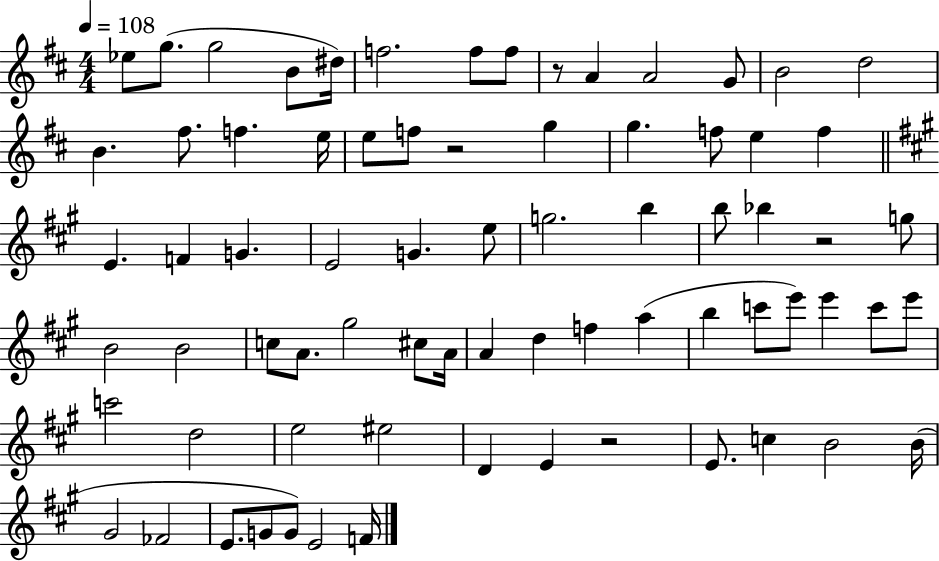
X:1
T:
M:4/4
L:1/8
Q:1/4=108
K:D
_e (g3/2 g4 B ^d/2) | =f6 =f =f | z A2 A4 G | B4 d4 |
B3 f3/2 =f3 e/2 | e =f z4 g2 | g3 =f e2 =f2 ||
K:A
E3 =F2 =G3 | E4 =G3 e | =g6 b2 | b _b2 z4 =g |
B4 B4 | =c A3/2 g4 ^c A/2 | A2 d2 =f2 (a2 | b2 =c' e') e'2 =c' e' |
=c'4 d4 | e4 ^e4 | D2 E2 z4 | E3/2 =c2 B4 (B/2 |
G4 _F4 | E3/2 =G =G) E4 =F/2 |]